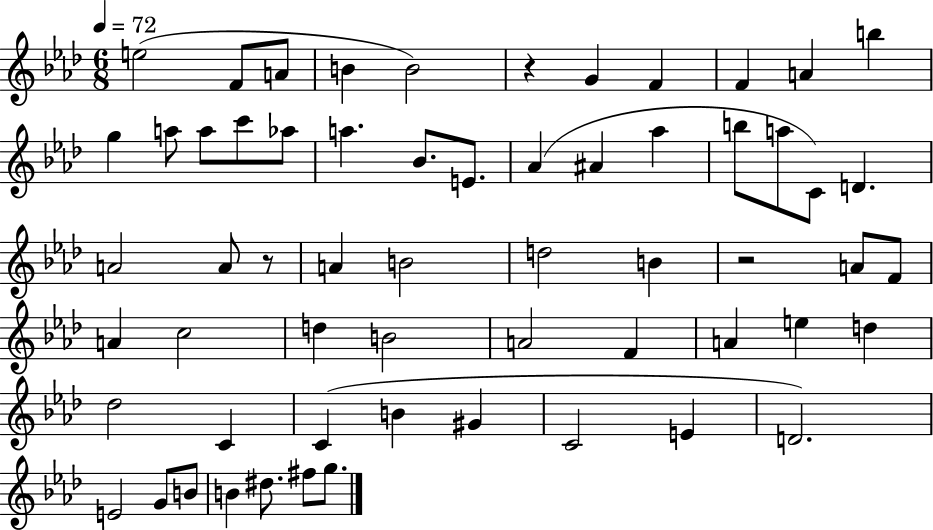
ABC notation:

X:1
T:
M:6/8
L:1/8
Q:1/4=72
K:Ab
(=e4 F =A | =B2 =B4) | z2 G2 F2 | F2 =A2 =b2 |
g2 =a =a c' _a | =a3 B3/2 =E3/2 | (A2 ^A2 _a2 | =b =a C) =D3 |
=A4 =A z | =A2 =B4 | =d4 =B2 | z4 =A F |
=A2 c4 | =d2 =B4 | =A4 F2 | =A2 =e2 =d2 |
d4 C2 | (C2 =B2 ^G2 | C4 =E2 | =D6) |
=E4 G =B | =B2 ^d3/2 ^f g3/2 |]